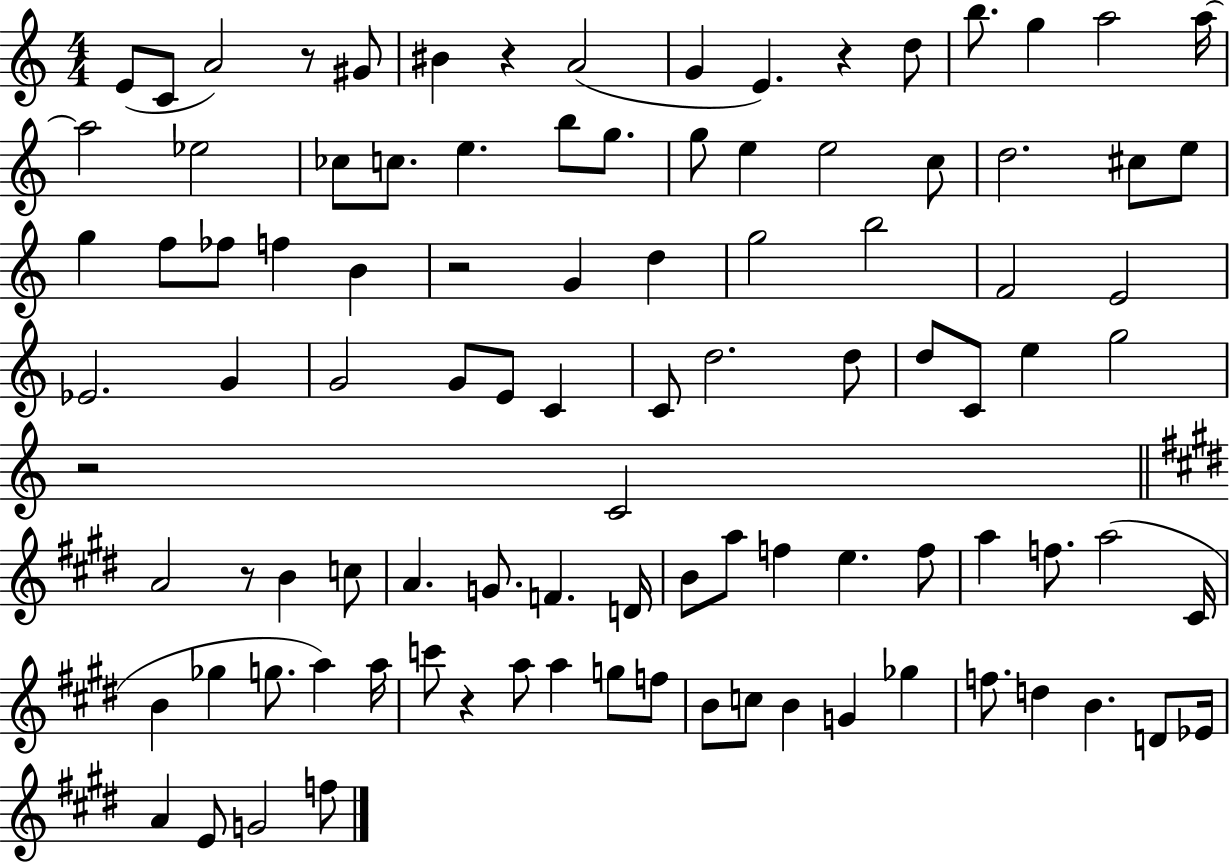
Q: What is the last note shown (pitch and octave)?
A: F5